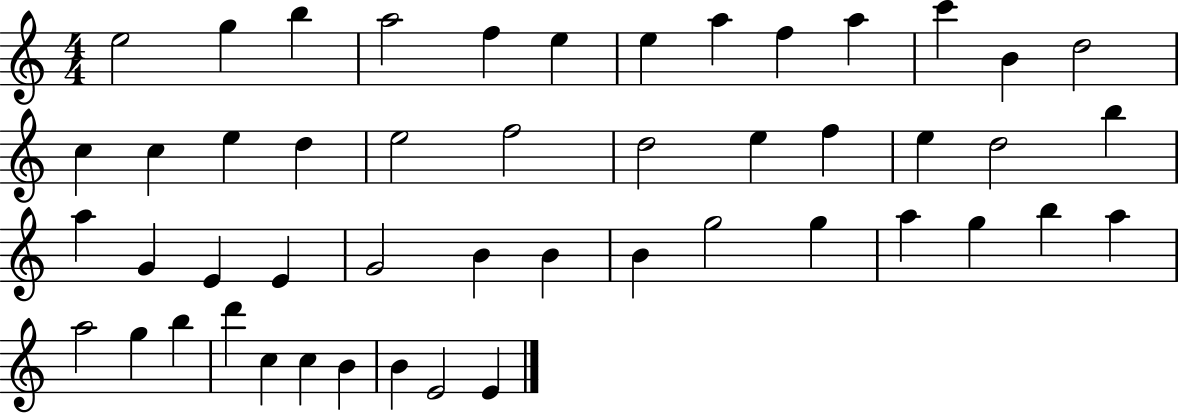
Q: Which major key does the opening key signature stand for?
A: C major